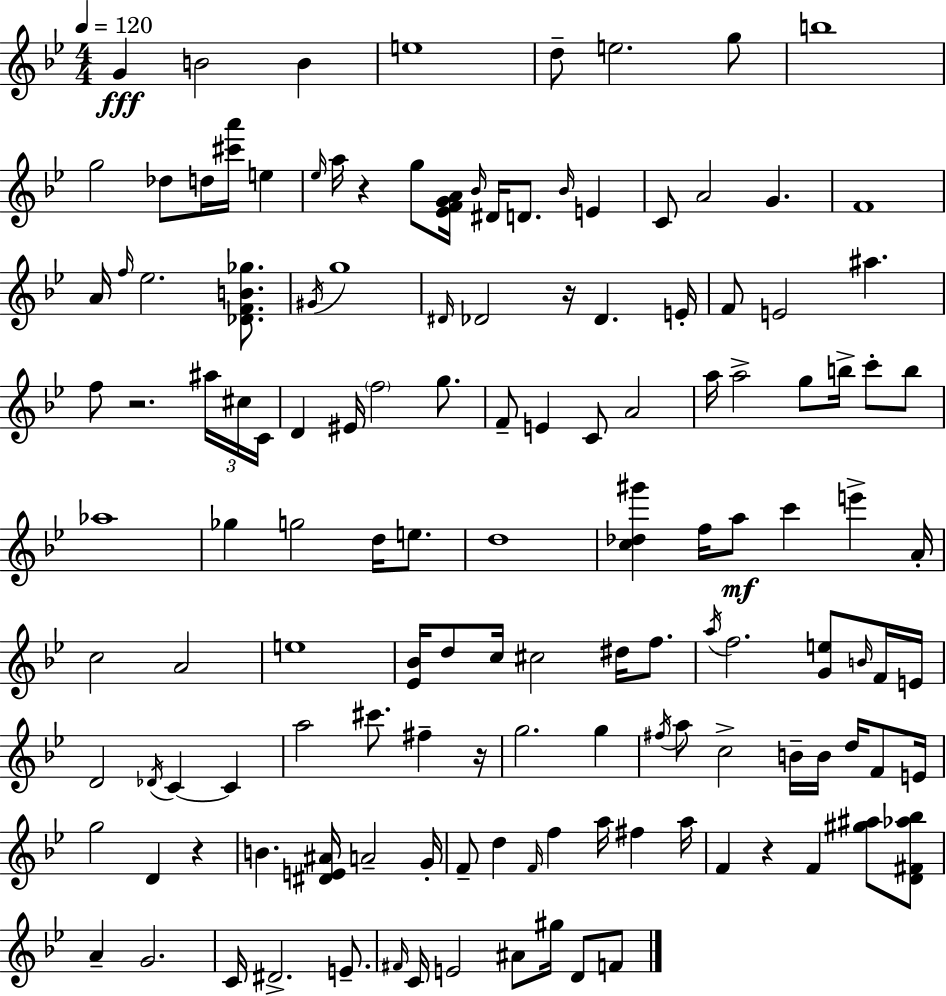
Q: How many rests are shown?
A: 6